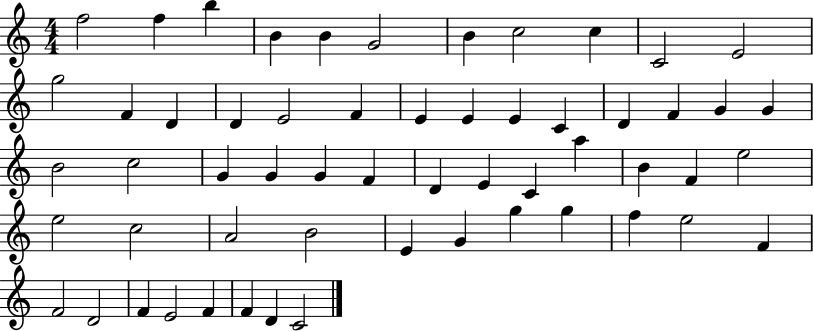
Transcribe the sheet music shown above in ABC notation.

X:1
T:
M:4/4
L:1/8
K:C
f4 f2 b2 | B2 B2 G4 | B2 c4 c2 | C4 E4 |
g4 F2 D2 | D2 E4 F2 | E2 E2 E2 C2 | D2 F2 G2 G2 |
B4 c4 | G2 G2 G2 F2 | D2 E2 C2 a2 | B2 F2 e4 |
e4 c4 | A4 B4 | E2 G2 g2 g2 | f2 e4 F2 |
F4 D4 | F2 E4 F2 | F2 D2 C4 |]